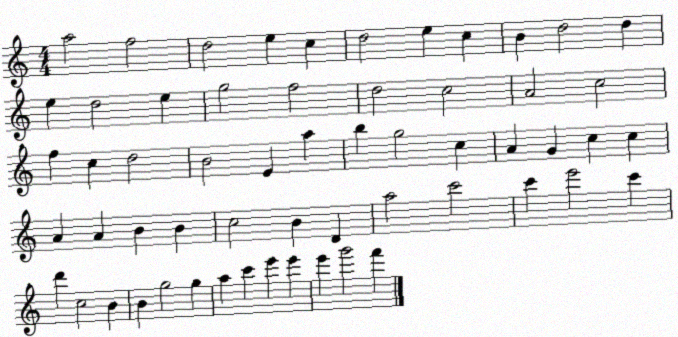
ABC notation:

X:1
T:
M:4/4
L:1/8
K:C
a4 f4 | d4 e2 c2 | d4 e2 c2 | B2 d4 d2 |
e2 d4 e2 | g4 f4 | d4 c4 | A4 c4 |
f2 c2 d4 | B4 E2 a2 | b2 g4 c2 | A2 G2 c2 c2 |
A2 A2 B2 B2 | c4 B2 D2 | a4 c'4 | c'2 e'4 c'2 |
d'2 c4 B2 | B2 g4 g2 | a2 c'2 e'2 e'2 | e'2 g'4 f'2 |]